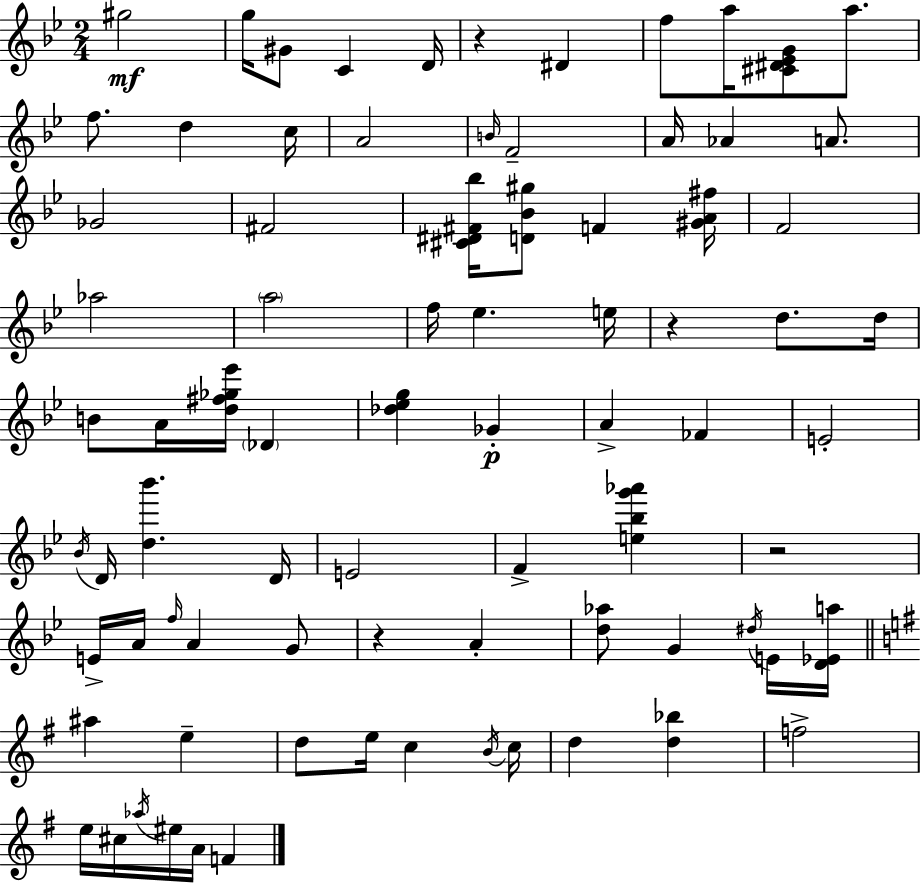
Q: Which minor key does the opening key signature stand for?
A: G minor